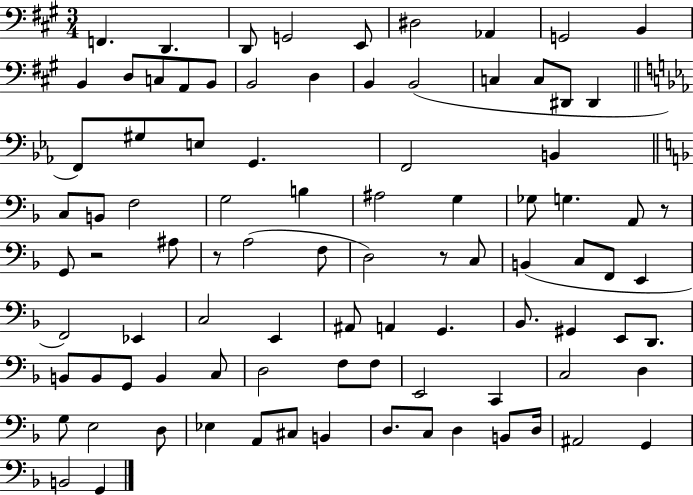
F2/q. D2/q. D2/e G2/h E2/e D#3/h Ab2/q G2/h B2/q B2/q D3/e C3/e A2/e B2/e B2/h D3/q B2/q B2/h C3/q C3/e D#2/e D#2/q F2/e G#3/e E3/e G2/q. F2/h B2/q C3/e B2/e F3/h G3/h B3/q A#3/h G3/q Gb3/e G3/q. A2/e R/e G2/e R/h A#3/e R/e A3/h F3/e D3/h R/e C3/e B2/q C3/e F2/e E2/q F2/h Eb2/q C3/h E2/q A#2/e A2/q G2/q. Bb2/e. G#2/q E2/e D2/e. B2/e B2/e G2/e B2/q C3/e D3/h F3/e F3/e E2/h C2/q C3/h D3/q G3/e E3/h D3/e Eb3/q A2/e C#3/e B2/q D3/e. C3/e D3/q B2/e D3/s A#2/h G2/q B2/h G2/q